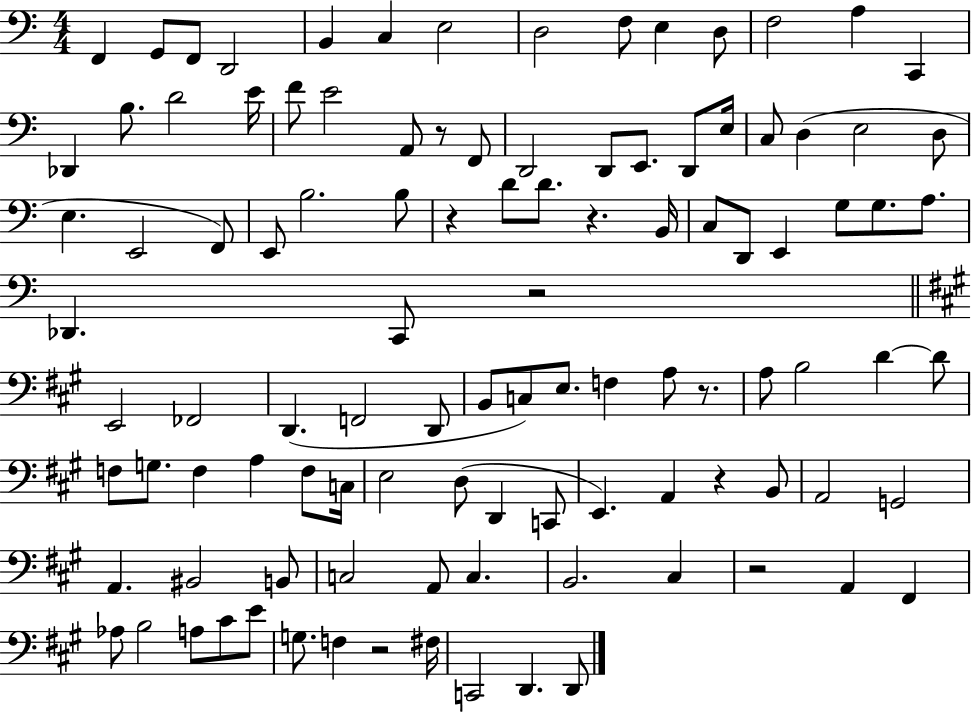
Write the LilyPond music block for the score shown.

{
  \clef bass
  \numericTimeSignature
  \time 4/4
  \key c \major
  f,4 g,8 f,8 d,2 | b,4 c4 e2 | d2 f8 e4 d8 | f2 a4 c,4 | \break des,4 b8. d'2 e'16 | f'8 e'2 a,8 r8 f,8 | d,2 d,8 e,8. d,8 e16 | c8 d4( e2 d8 | \break e4. e,2 f,8) | e,8 b2. b8 | r4 d'8 d'8. r4. b,16 | c8 d,8 e,4 g8 g8. a8. | \break des,4. c,8 r2 | \bar "||" \break \key a \major e,2 fes,2 | d,4.( f,2 d,8 | b,8 c8) e8. f4 a8 r8. | a8 b2 d'4~ d'8 | \break f8 g8. f4 a4 f8 c16 | e2 d8( d,4 c,8 | e,4.) a,4 r4 b,8 | a,2 g,2 | \break a,4. bis,2 b,8 | c2 a,8 c4. | b,2. cis4 | r2 a,4 fis,4 | \break aes8 b2 a8 cis'8 e'8 | g8. f4 r2 fis16 | c,2 d,4. d,8 | \bar "|."
}